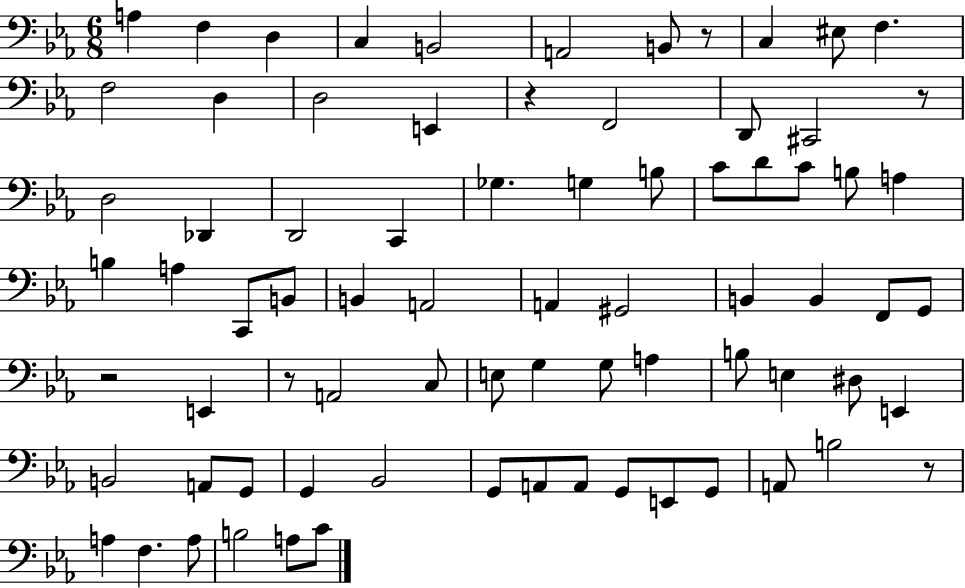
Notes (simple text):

A3/q F3/q D3/q C3/q B2/h A2/h B2/e R/e C3/q E#3/e F3/q. F3/h D3/q D3/h E2/q R/q F2/h D2/e C#2/h R/e D3/h Db2/q D2/h C2/q Gb3/q. G3/q B3/e C4/e D4/e C4/e B3/e A3/q B3/q A3/q C2/e B2/e B2/q A2/h A2/q G#2/h B2/q B2/q F2/e G2/e R/h E2/q R/e A2/h C3/e E3/e G3/q G3/e A3/q B3/e E3/q D#3/e E2/q B2/h A2/e G2/e G2/q Bb2/h G2/e A2/e A2/e G2/e E2/e G2/e A2/e B3/h R/e A3/q F3/q. A3/e B3/h A3/e C4/e